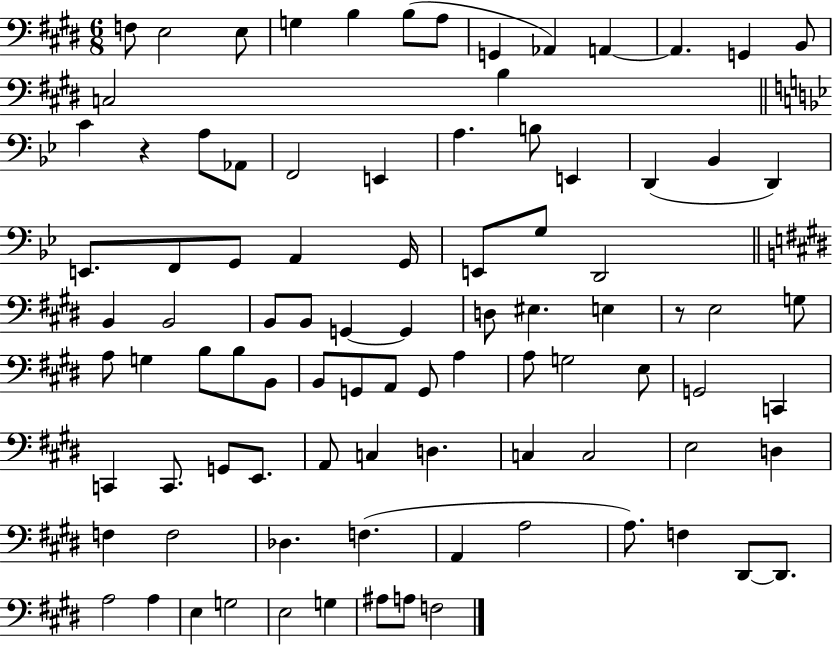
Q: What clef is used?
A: bass